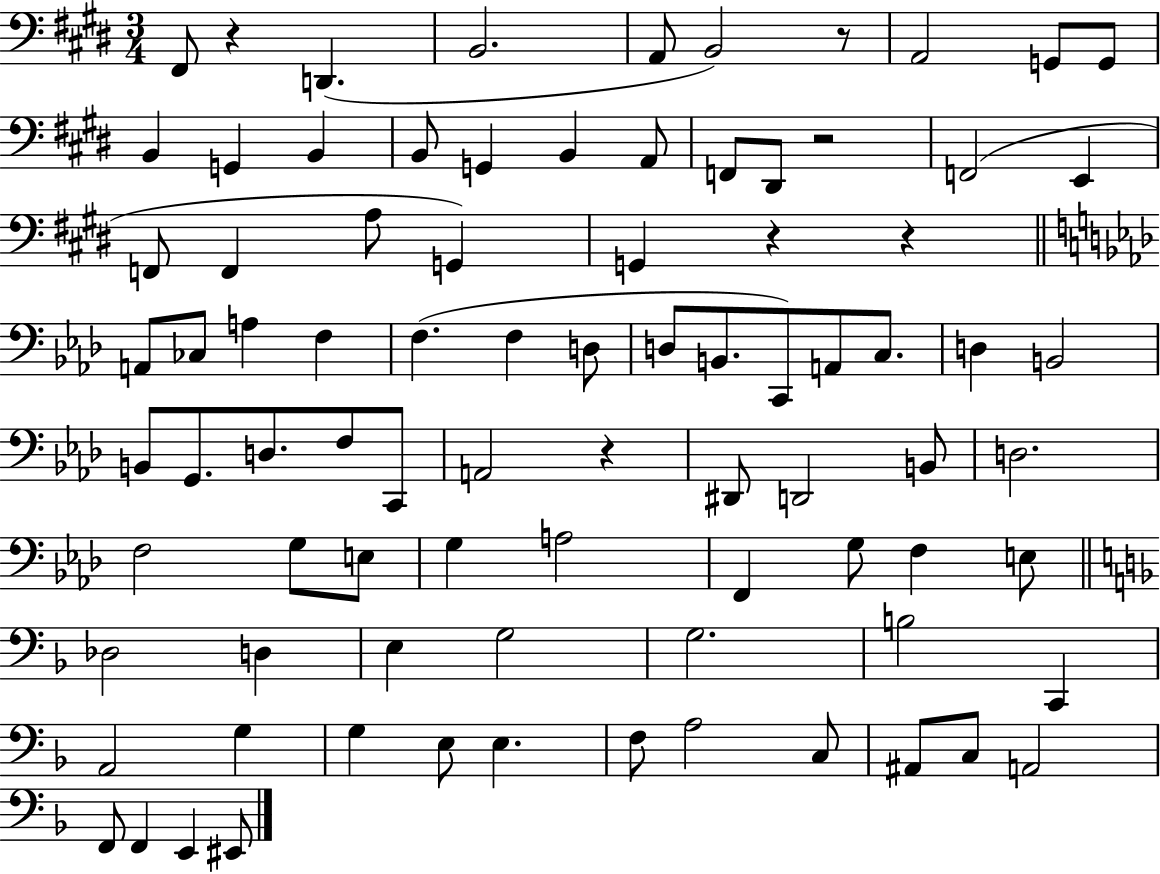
F#2/e R/q D2/q. B2/h. A2/e B2/h R/e A2/h G2/e G2/e B2/q G2/q B2/q B2/e G2/q B2/q A2/e F2/e D#2/e R/h F2/h E2/q F2/e F2/q A3/e G2/q G2/q R/q R/q A2/e Cb3/e A3/q F3/q F3/q. F3/q D3/e D3/e B2/e. C2/e A2/e C3/e. D3/q B2/h B2/e G2/e. D3/e. F3/e C2/e A2/h R/q D#2/e D2/h B2/e D3/h. F3/h G3/e E3/e G3/q A3/h F2/q G3/e F3/q E3/e Db3/h D3/q E3/q G3/h G3/h. B3/h C2/q A2/h G3/q G3/q E3/e E3/q. F3/e A3/h C3/e A#2/e C3/e A2/h F2/e F2/q E2/q E#2/e